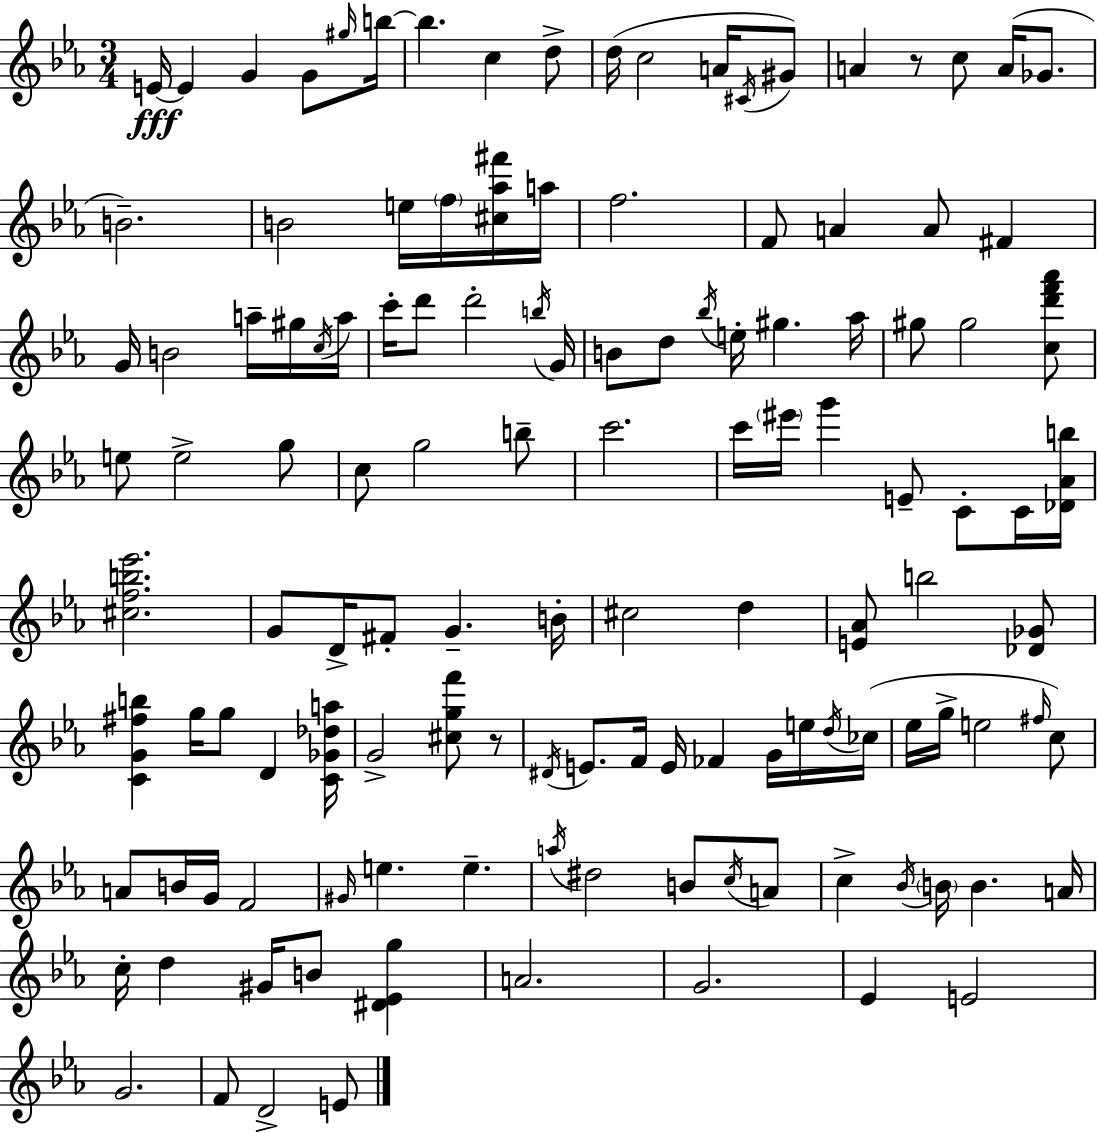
{
  \clef treble
  \numericTimeSignature
  \time 3/4
  \key c \minor
  e'16~\fff e'4 g'4 g'8 \grace { gis''16 } b''16~ | b''4. c''4 d''8-> | d''16( c''2 a'16 \acciaccatura { cis'16 } gis'8) | a'4 r8 c''8 a'16( ges'8. | \break b'2.--) | b'2 e''16 \parenthesize f''16 <cis'' aes'' fis'''>16 a''16 | f''2. | f'8 a'4 a'8 fis'4 | \break g'16 b'2 a''16-- gis''16 \acciaccatura { c''16 } a''16 | c'''16-. d'''8 d'''2-. \acciaccatura { b''16 } g'16 | b'8 d''8 \acciaccatura { bes''16 } e''16-. gis''4. aes''16 | gis''8 gis''2 <c'' d''' f''' aes'''>8 | \break e''8 e''2-> g''8 | c''8 g''2 b''8-- | c'''2. | c'''16 \parenthesize eis'''16 g'''4 e'8-- c'8-. c'16 <des' aes' b''>16 | \break <cis'' f'' b'' ees'''>2. | g'8 d'16-> fis'8-. g'4.-- b'16-. | cis''2 d''4 | <e' aes'>8 b''2 <des' ges'>8 | \break <c' g' fis'' b''>4 g''16 g''8 d'4 <c' ges' des'' a''>16 | g'2-> <cis'' g'' f'''>8 r8 | \acciaccatura { dis'16 } e'8. f'16 e'16 fes'4 g'16 e''16 \acciaccatura { d''16 } ces''16( | ees''16 g''16-> e''2 \grace { fis''16 } c''8) | \break a'8 b'16 g'16 f'2 | \grace { gis'16 } e''4. e''4.-- | \acciaccatura { a''16 } dis''2 b'8 \acciaccatura { c''16 } a'8 | c''4-> \acciaccatura { bes'16 } \parenthesize b'16 b'4. a'16 | \break c''16-. d''4 gis'16 b'8 <dis' ees' g''>4 | a'2. | g'2. | ees'4 e'2 | \break g'2. | f'8 d'2-> e'8 | \bar "|."
}